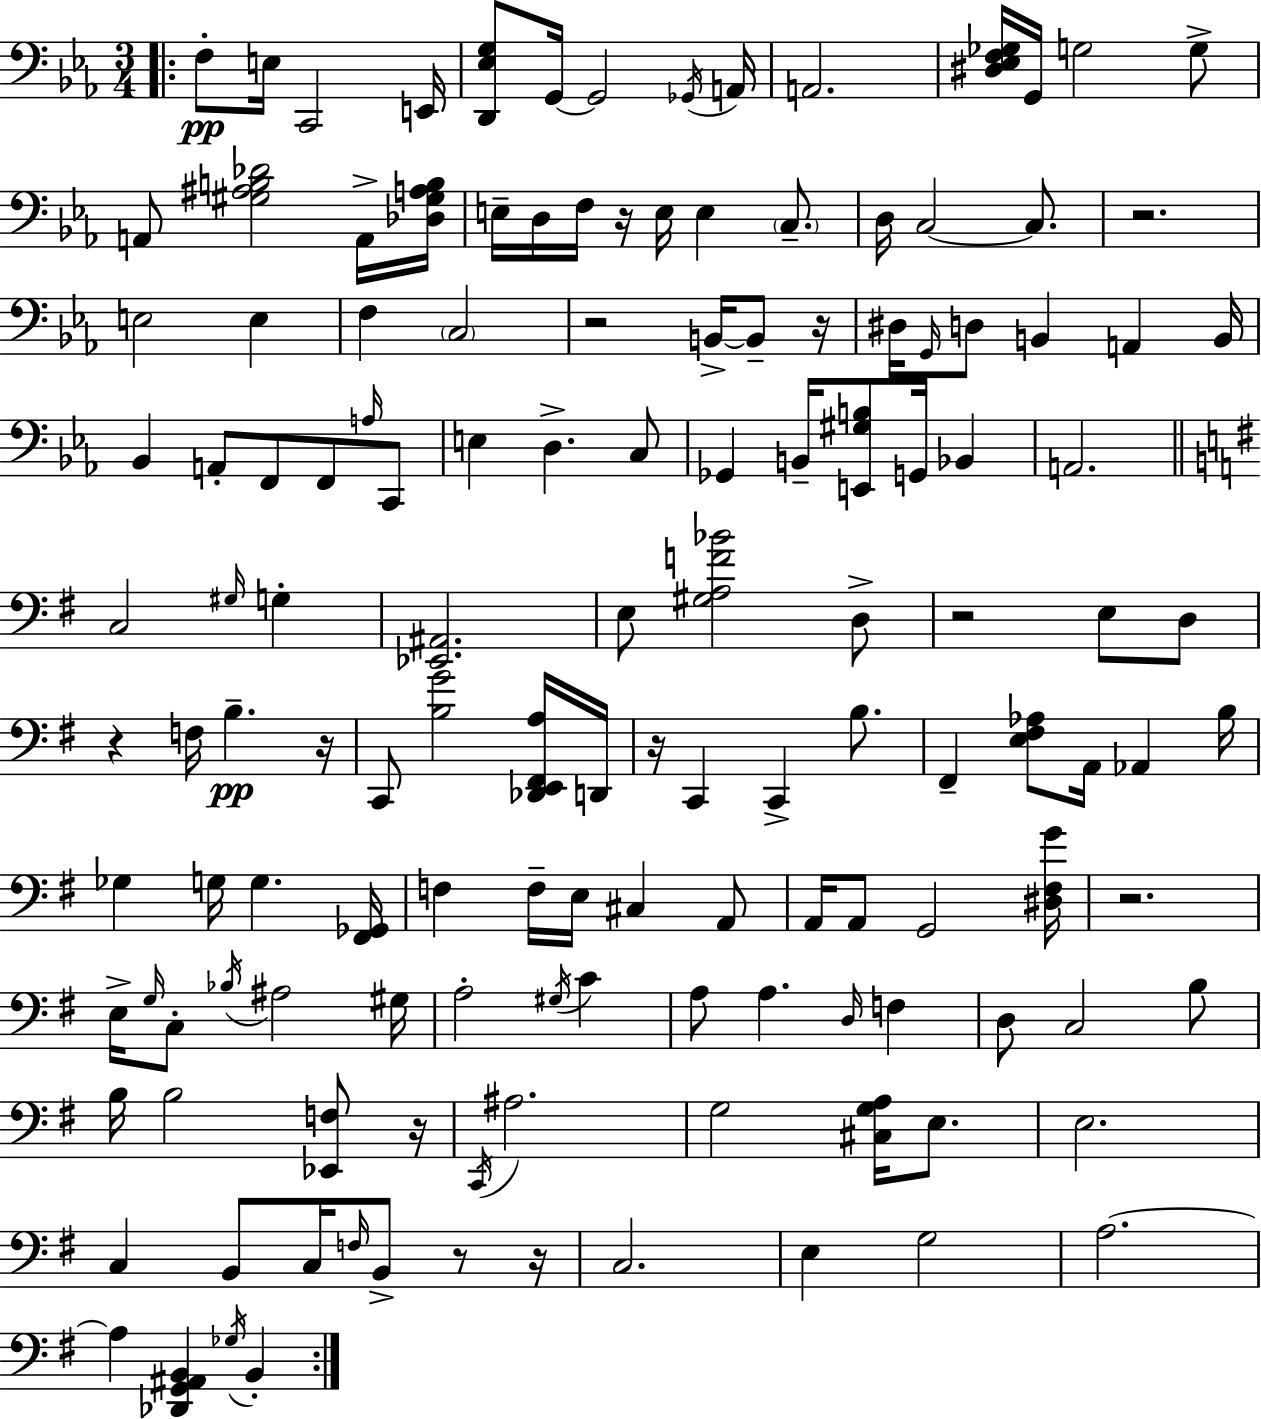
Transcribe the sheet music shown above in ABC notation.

X:1
T:
M:3/4
L:1/8
K:Eb clef=bass
|: !pp!.F, =E,/2 C,,4 =E,,/2 | [D,,E,G,] G,,/2- G,,4 {/_G,,/2} =A,,/2 | =A,,6 | [^D,E,F,_G,]/2 =G,,/2 =G,4 !accent!=G, |
=A,, [^G,^A,=B,_D]4 !accent!=A,,/2 [_D,^G,=A,=B,]/2 | !tenuto!=E,/2 D,/2 F,/2 z/2 =E,/2 =E,2 !tenuto!C,3/2 | D,/2 C,4- C,3/2 | z6 |
=E,4 =E,2 | F,2 C,4 | z4 !accent!=B,,/2- !tenuto!=B,, z/2 | ^D,/2 {G,,/2} =D, =B,,2 =A,,2 =B,,/2 |
B,,2 .=A,, F,, F,, {=A,/2} C,, | =E,2 !accent!D,3 C, | _G,,2 !tenuto!=B,,/2 [=E,,^G,=B,] =G,,/2 _B,,2 | =A,,6 ||
K:Em clef=bass
C,4 {^G,/2} .=G,2 | [_E,,^A,,]6 | E, [^G,A,=F_B]4 !accent!D, | z4 E, D, |
z2 =F,/2 !pp!!tenuto!B,3 z/2 | C,, [B,G]4 [_D,,E,,F,,A,]/2 =D,,/2 | z/2 C,,2 !accent!C,,2 B,3/2 | !tenuto!F,,2 [E,F,_A,] =A,,/2 _A,,2 B,/2 |
_G,2 =G,/2 =G,3 [F,,_G,,]/2 | =F,2 !tenuto!=F,/2 E,/2 ^C,2 A,, | A,,/2 A,, G,,4 [^D,F,G]/2 | z6 |
!accent!E,/2 {G,/2} .C, {/_B,/2} ^A,4 ^G,/2 | .A,4 {/^G,/2} C2 | A, A,3 {D,/2} =F,2 | D, C,4 B, |
B,/2 B,4 [_E,,=F,] z/2 | {/C,,/2} ^A,6 | G,4 [^C,G,A,]/2 E,3/2 | E,6 |
C,2 B,, C,/2 {=F,/2} !accent!B,, z z/2 | C,6 | E,2 G,4 | A,6- |
A,2 [_D,,G,,^A,,B,,]2 {/_G,/2} .B,,2 :|